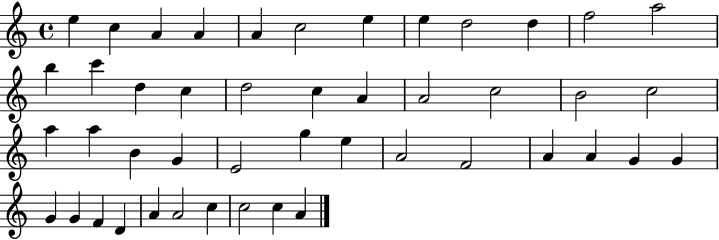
{
  \clef treble
  \time 4/4
  \defaultTimeSignature
  \key c \major
  e''4 c''4 a'4 a'4 | a'4 c''2 e''4 | e''4 d''2 d''4 | f''2 a''2 | \break b''4 c'''4 d''4 c''4 | d''2 c''4 a'4 | a'2 c''2 | b'2 c''2 | \break a''4 a''4 b'4 g'4 | e'2 g''4 e''4 | a'2 f'2 | a'4 a'4 g'4 g'4 | \break g'4 g'4 f'4 d'4 | a'4 a'2 c''4 | c''2 c''4 a'4 | \bar "|."
}